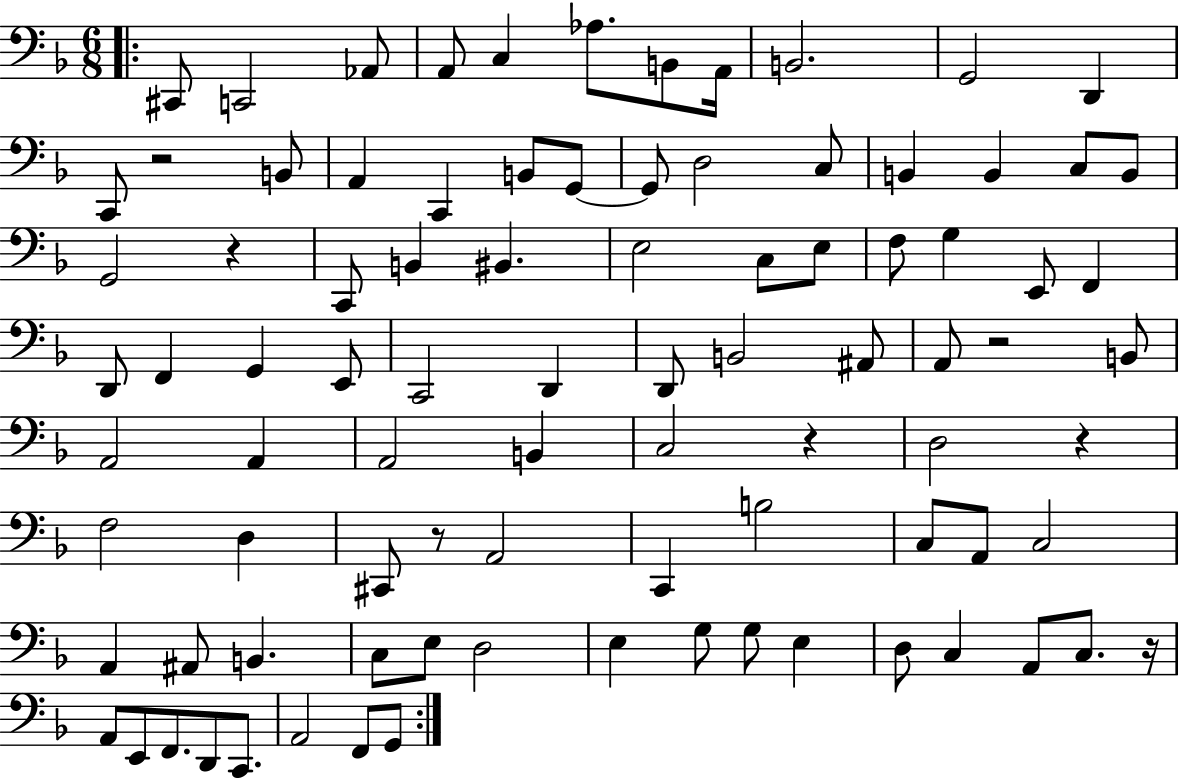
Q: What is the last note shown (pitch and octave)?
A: G2